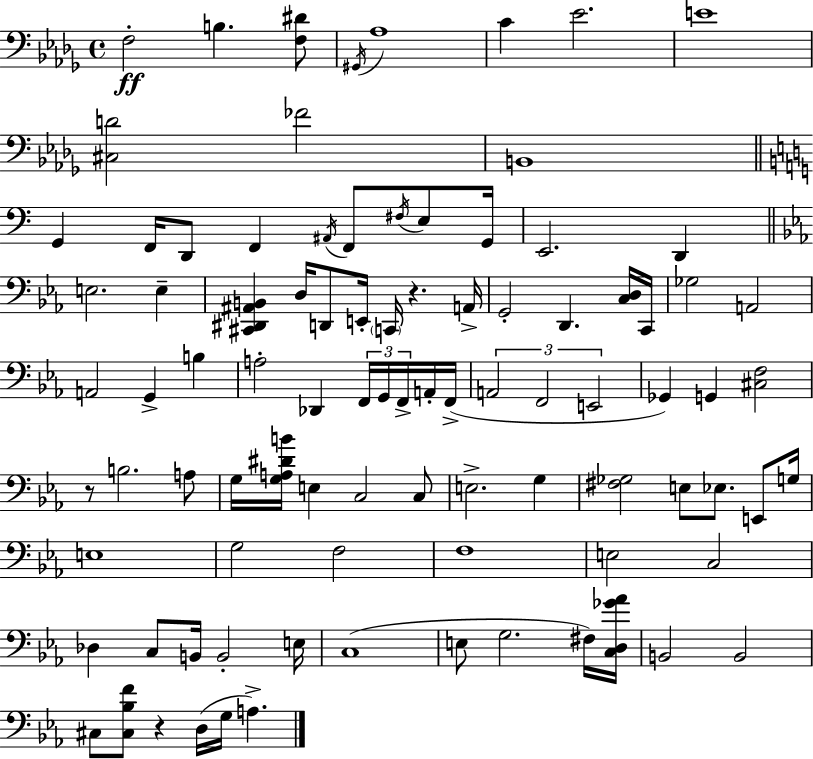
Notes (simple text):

F3/h B3/q. [F3,D#4]/e {G#2/s} Ab3/w C4/q Eb4/h. E4/w [C#3,D4]/h Fb4/h B2/w G2/q F2/s D2/e F2/q {A#2/s} F2/e {F#3/s} E3/e G2/s E2/h. D2/q E3/h. E3/q [C#2,D#2,A#2,B2]/q D3/s D2/e E2/s C2/s R/q. A2/s G2/h D2/q. [C3,D3]/s C2/s Gb3/h A2/h A2/h G2/q B3/q A3/h Db2/q 3(F2/s G2/s F2/s) A2/s F2/s 3(A2/h F2/h E2/h) Gb2/q G2/q [C#3,F3]/h R/e B3/h. A3/e G3/s [G3,A3,D#4,B4]/s E3/q C3/h C3/e E3/h. G3/q [F#3,Gb3]/h E3/e Eb3/e. E2/e G3/s E3/w G3/h F3/h F3/w E3/h C3/h Db3/q C3/e B2/s B2/h E3/s C3/w E3/e G3/h. F#3/s [C3,D3,Gb4,Ab4]/s B2/h B2/h C#3/e [C#3,Bb3,F4]/e R/q D3/s G3/s A3/q.